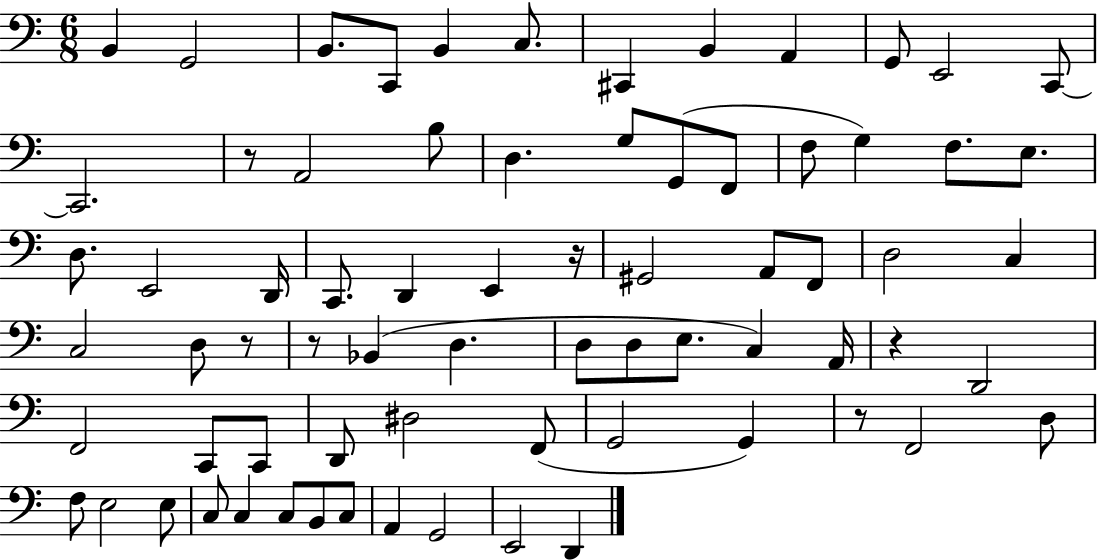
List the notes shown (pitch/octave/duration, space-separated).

B2/q G2/h B2/e. C2/e B2/q C3/e. C#2/q B2/q A2/q G2/e E2/h C2/e C2/h. R/e A2/h B3/e D3/q. G3/e G2/e F2/e F3/e G3/q F3/e. E3/e. D3/e. E2/h D2/s C2/e. D2/q E2/q R/s G#2/h A2/e F2/e D3/h C3/q C3/h D3/e R/e R/e Bb2/q D3/q. D3/e D3/e E3/e. C3/q A2/s R/q D2/h F2/h C2/e C2/e D2/e D#3/h F2/e G2/h G2/q R/e F2/h D3/e F3/e E3/h E3/e C3/e C3/q C3/e B2/e C3/e A2/q G2/h E2/h D2/q